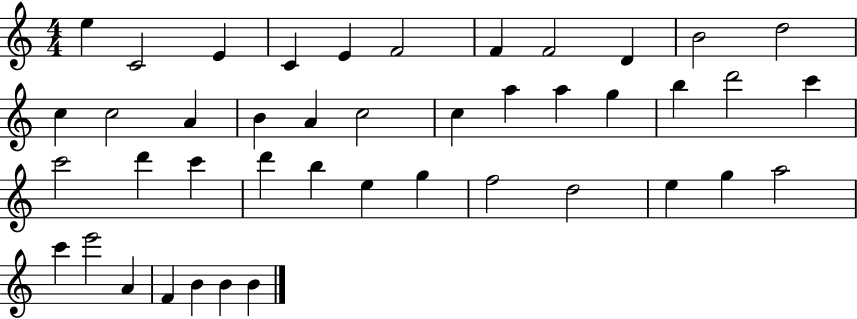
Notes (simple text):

E5/q C4/h E4/q C4/q E4/q F4/h F4/q F4/h D4/q B4/h D5/h C5/q C5/h A4/q B4/q A4/q C5/h C5/q A5/q A5/q G5/q B5/q D6/h C6/q C6/h D6/q C6/q D6/q B5/q E5/q G5/q F5/h D5/h E5/q G5/q A5/h C6/q E6/h A4/q F4/q B4/q B4/q B4/q